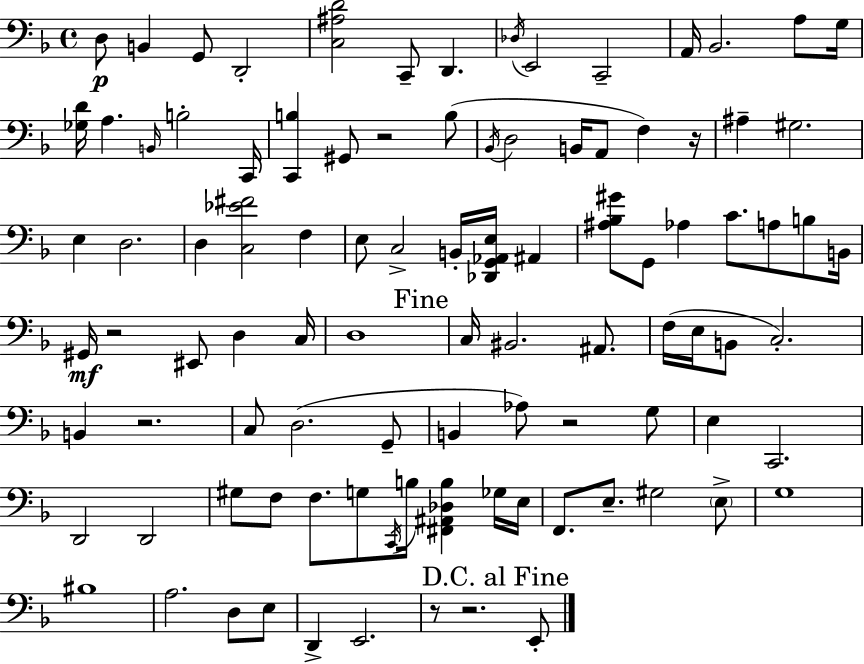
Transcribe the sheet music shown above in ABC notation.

X:1
T:
M:C
L:1/8
K:F clef=bass
!p!D, =B,,2 G,, .D,,4 | [C,^A,D]4 !tenuto!C,, D,,3 | {/_D,/2} E,,4 !tenuto!C,,4 | A,,/2 B,,6 A, G,/2 |
[_G,D]/2 A,3 {=B,,/2} .=B,4 C,,/2 | [C,,=B,]2 ^G,, z4 (=B, | {/B,,/2} D,4 =B,,/2 A,, F,2) z/2 | !tenuto!^A,2 ^G,6 |
E,2 D,6 | D,2 [C,_E^F]4 =F,2 | E, !accent!C,4 .=B,,/2 [_D,,G,,_A,,E,]/2 ^A,,2 | [^A,B,^G] =G,, _A,2 C3/2 =A, =B, =B,,/2 |
!mf!^G,,/2 z4 ^E,, D,2 C,/2 | D,8 "^Fine"| C,/2 ^B,,6 ^A,,3/2 | (F,/2 E,/2 =B,, .C,6) |
=B,,2 z6 | C, (D,6 !tenuto!G,, | =B,,2 _A,) z4 G, | E,2 C,,6 |
D,,4 D,,4 | ^G, F, F,3/2 =G, {/C,,/2} =B,/2 [^F,,^A,,_D,=B,]2 _G,/2 E,/2 | F,,3/2 !tenuto!E,3/2 ^G,4 !accent!E, | G,8 |
^B,8 | A,6 D, E, | !accent!D,,2 E,,6 | z z6 .E,, "^D.C. al Fine"|]